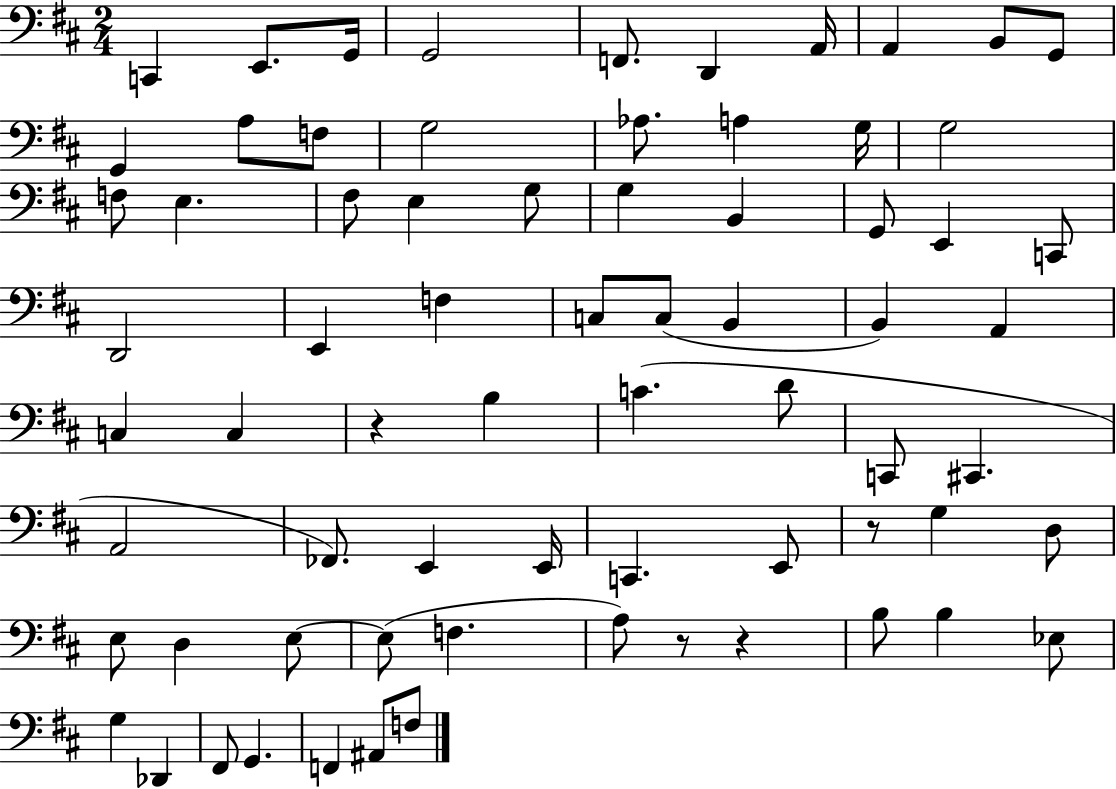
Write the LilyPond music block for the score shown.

{
  \clef bass
  \numericTimeSignature
  \time 2/4
  \key d \major
  c,4 e,8. g,16 | g,2 | f,8. d,4 a,16 | a,4 b,8 g,8 | \break g,4 a8 f8 | g2 | aes8. a4 g16 | g2 | \break f8 e4. | fis8 e4 g8 | g4 b,4 | g,8 e,4 c,8 | \break d,2 | e,4 f4 | c8 c8( b,4 | b,4) a,4 | \break c4 c4 | r4 b4 | c'4.( d'8 | c,8 cis,4. | \break a,2 | fes,8.) e,4 e,16 | c,4. e,8 | r8 g4 d8 | \break e8 d4 e8~ | e8( f4. | a8) r8 r4 | b8 b4 ees8 | \break g4 des,4 | fis,8 g,4. | f,4 ais,8 f8 | \bar "|."
}